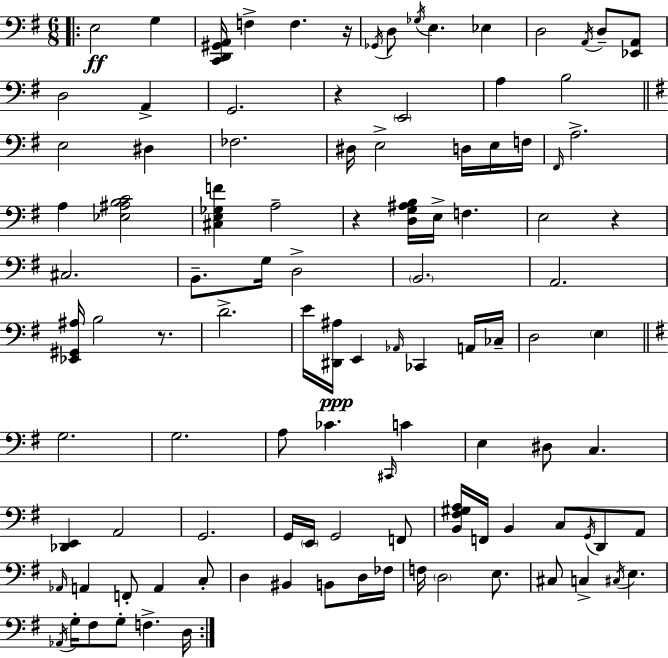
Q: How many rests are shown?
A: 5